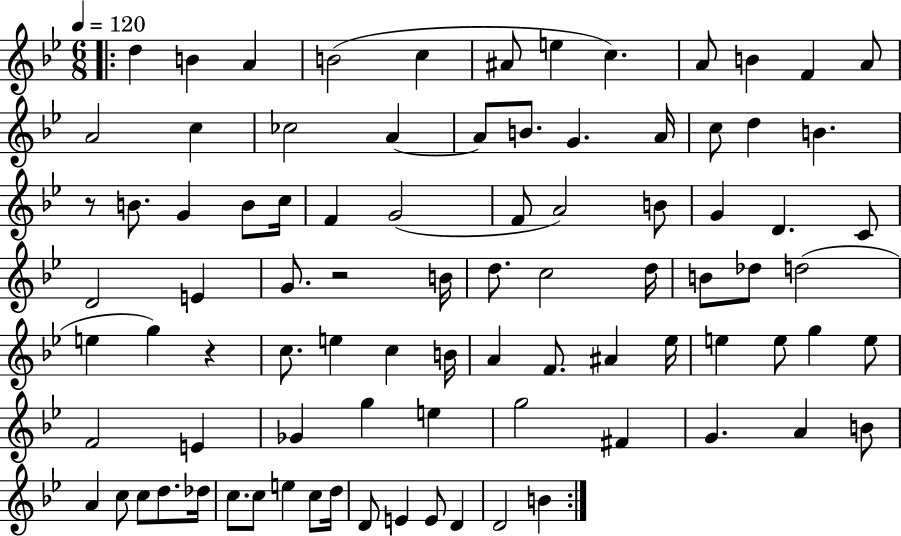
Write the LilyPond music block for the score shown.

{
  \clef treble
  \numericTimeSignature
  \time 6/8
  \key bes \major
  \tempo 4 = 120
  \repeat volta 2 { \bar ".|:" d''4 b'4 a'4 | b'2( c''4 | ais'8 e''4 c''4.) | a'8 b'4 f'4 a'8 | \break a'2 c''4 | ces''2 a'4~ | a'8 b'8. g'4. a'16 | c''8 d''4 b'4. | \break r8 b'8. g'4 b'8 c''16 | f'4 g'2( | f'8 a'2) b'8 | g'4 d'4. c'8 | \break d'2 e'4 | g'8. r2 b'16 | d''8. c''2 d''16 | b'8 des''8 d''2( | \break e''4 g''4) r4 | c''8. e''4 c''4 b'16 | a'4 f'8. ais'4 ees''16 | e''4 e''8 g''4 e''8 | \break f'2 e'4 | ges'4 g''4 e''4 | g''2 fis'4 | g'4. a'4 b'8 | \break a'4 c''8 c''8 d''8. des''16 | c''8. c''8 e''4 c''8 d''16 | d'8 e'4 e'8 d'4 | d'2 b'4 | \break }
}